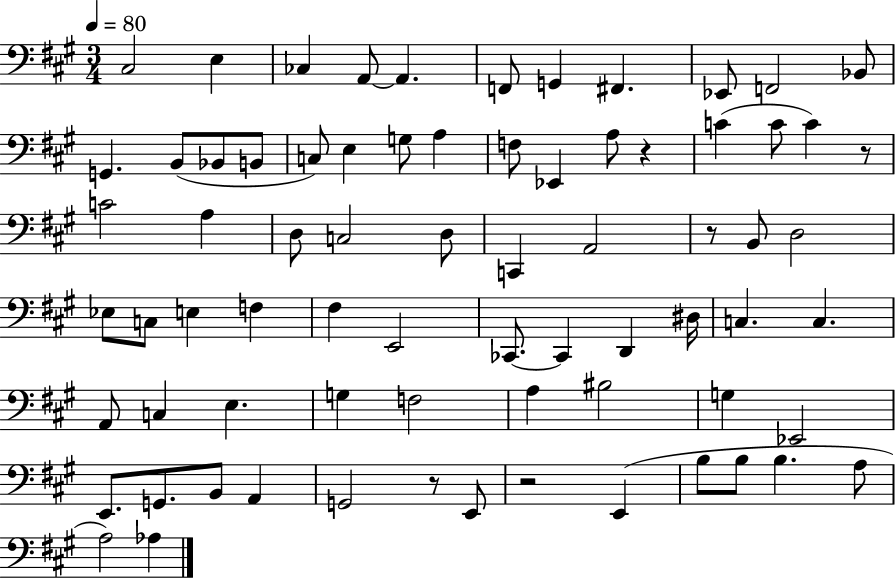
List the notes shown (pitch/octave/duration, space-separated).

C#3/h E3/q Cb3/q A2/e A2/q. F2/e G2/q F#2/q. Eb2/e F2/h Bb2/e G2/q. B2/e Bb2/e B2/e C3/e E3/q G3/e A3/q F3/e Eb2/q A3/e R/q C4/q C4/e C4/q R/e C4/h A3/q D3/e C3/h D3/e C2/q A2/h R/e B2/e D3/h Eb3/e C3/e E3/q F3/q F#3/q E2/h Cb2/e. Cb2/q D2/q D#3/s C3/q. C3/q. A2/e C3/q E3/q. G3/q F3/h A3/q B#3/h G3/q Eb2/h E2/e. G2/e. B2/e A2/q G2/h R/e E2/e R/h E2/q B3/e B3/e B3/q. A3/e A3/h Ab3/q